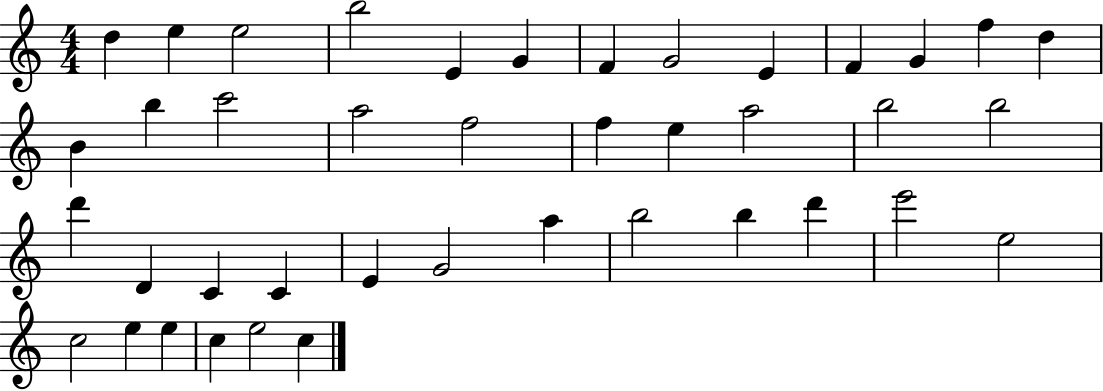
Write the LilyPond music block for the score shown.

{
  \clef treble
  \numericTimeSignature
  \time 4/4
  \key c \major
  d''4 e''4 e''2 | b''2 e'4 g'4 | f'4 g'2 e'4 | f'4 g'4 f''4 d''4 | \break b'4 b''4 c'''2 | a''2 f''2 | f''4 e''4 a''2 | b''2 b''2 | \break d'''4 d'4 c'4 c'4 | e'4 g'2 a''4 | b''2 b''4 d'''4 | e'''2 e''2 | \break c''2 e''4 e''4 | c''4 e''2 c''4 | \bar "|."
}